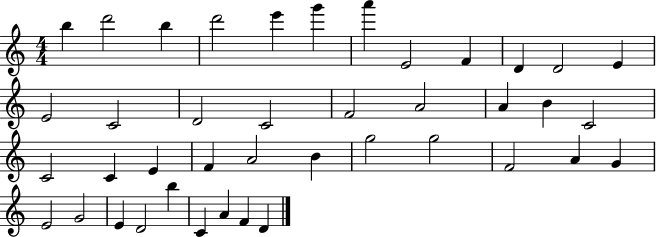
{
  \clef treble
  \numericTimeSignature
  \time 4/4
  \key c \major
  b''4 d'''2 b''4 | d'''2 e'''4 g'''4 | a'''4 e'2 f'4 | d'4 d'2 e'4 | \break e'2 c'2 | d'2 c'2 | f'2 a'2 | a'4 b'4 c'2 | \break c'2 c'4 e'4 | f'4 a'2 b'4 | g''2 g''2 | f'2 a'4 g'4 | \break e'2 g'2 | e'4 d'2 b''4 | c'4 a'4 f'4 d'4 | \bar "|."
}